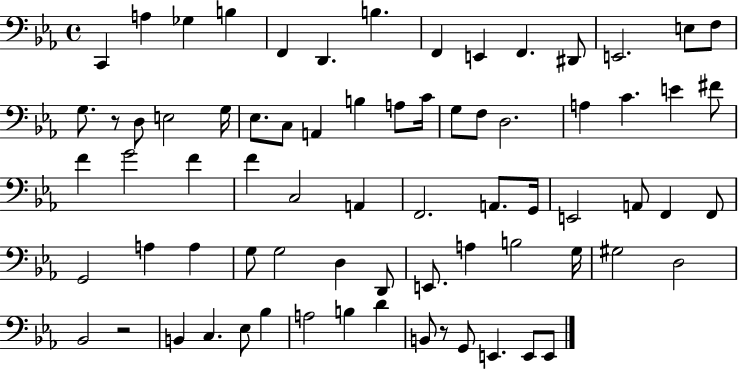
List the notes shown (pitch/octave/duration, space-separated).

C2/q A3/q Gb3/q B3/q F2/q D2/q. B3/q. F2/q E2/q F2/q. D#2/e E2/h. E3/e F3/e G3/e. R/e D3/e E3/h G3/s Eb3/e. C3/e A2/q B3/q A3/e C4/s G3/e F3/e D3/h. A3/q C4/q. E4/q F#4/e F4/q G4/h F4/q F4/q C3/h A2/q F2/h. A2/e. G2/s E2/h A2/e F2/q F2/e G2/h A3/q A3/q G3/e G3/h D3/q D2/e E2/e. A3/q B3/h G3/s G#3/h D3/h Bb2/h R/h B2/q C3/q. Eb3/e Bb3/q A3/h B3/q D4/q B2/e R/e G2/e E2/q. E2/e E2/e